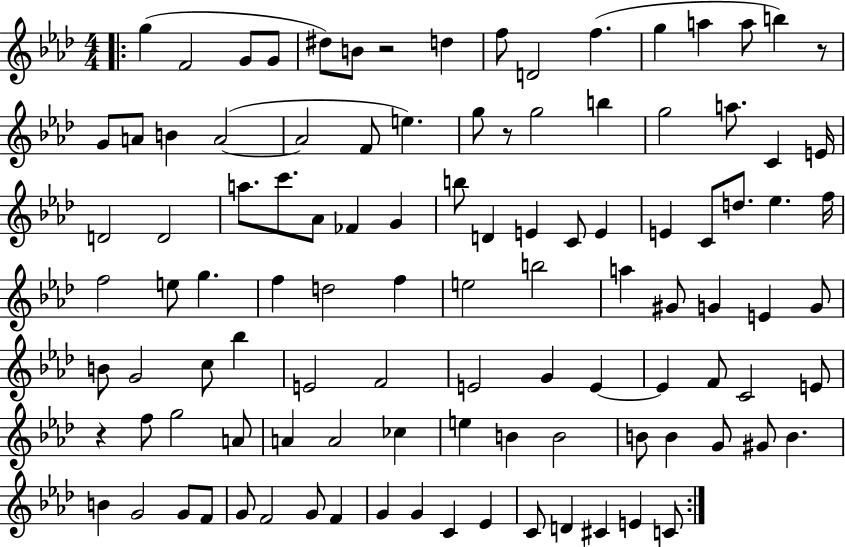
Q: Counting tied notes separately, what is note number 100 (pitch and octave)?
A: C#4